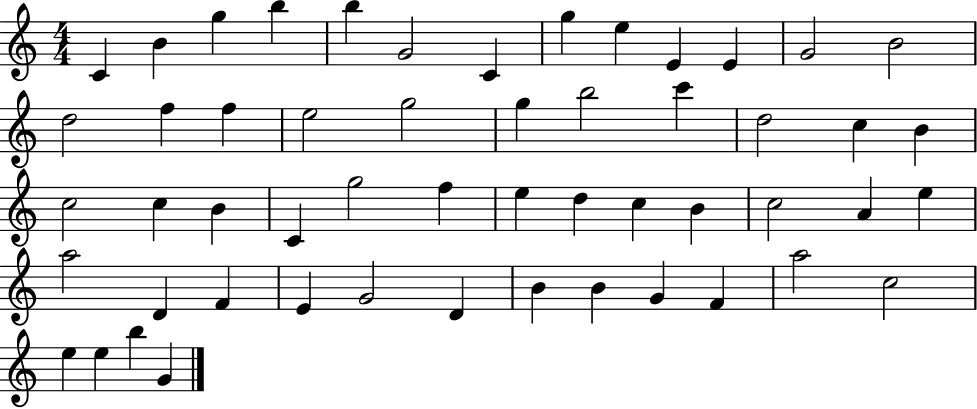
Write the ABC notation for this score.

X:1
T:
M:4/4
L:1/8
K:C
C2 B2 g2 b2 | b2 G4 C2 | g2 e2 E2 E2 | G4 B4 |
d4 f2 f2 | e4 g4 | g2 b4 c'2 | d4 c2 B2 |
c4 c2 B2 | C2 g4 f2 | e2 d2 c2 B2 | c4 A2 e2 |
a4 D2 F2 | E2 G4 D2 | B2 B2 G2 F2 | a4 c4 |
e2 e2 b2 G2 |]